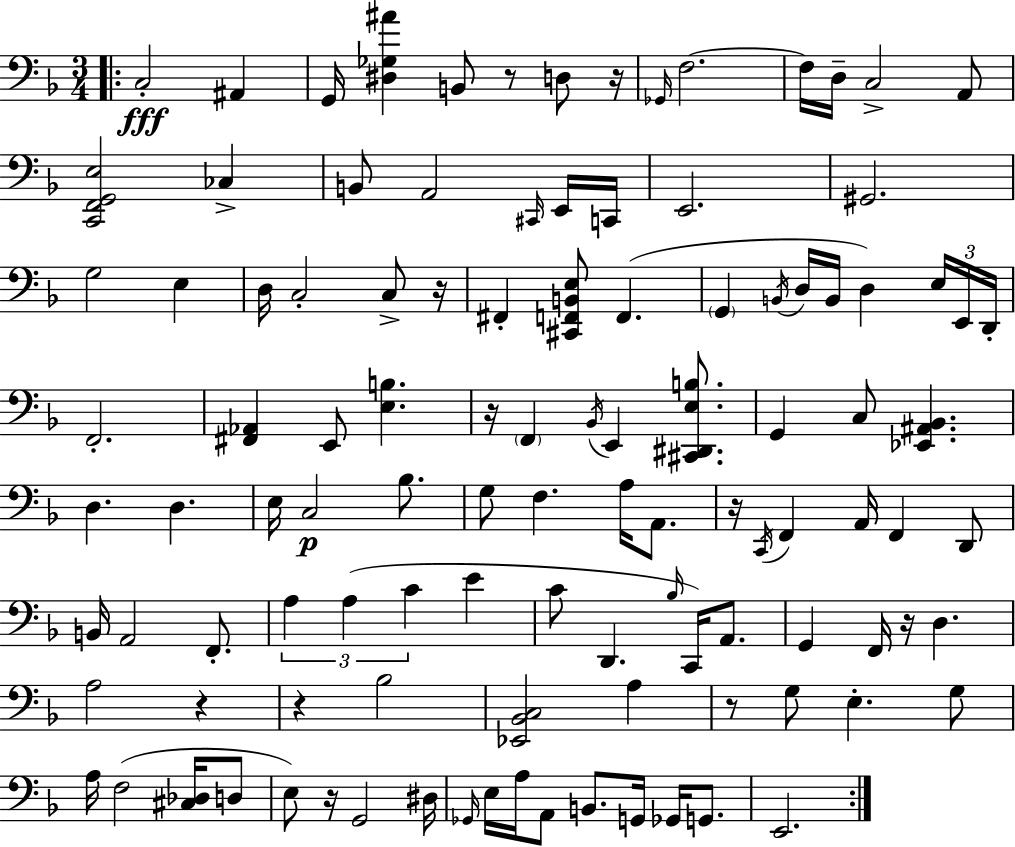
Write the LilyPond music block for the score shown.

{
  \clef bass
  \numericTimeSignature
  \time 3/4
  \key f \major
  \repeat volta 2 { \bar ".|:" c2-.\fff ais,4 | g,16 <dis ges ais'>4 b,8 r8 d8 r16 | \grace { ges,16 } f2.~ | f16 d16-- c2-> a,8 | \break <c, f, g, e>2 ces4-> | b,8 a,2 \grace { cis,16 } e,16 c,16 | e,2. | gis,2. | \break g2 e4 | d16 c2-. c8-> r16 | fis,4-. <cis, f, b, e>8 f,4.( | \parenthesize g,4 \acciaccatura { b,16 } d16 b,16 d4) \tuplet 3/2 { e16 e,16 d,16-. } | \break f,2.-. | <fis, aes,>4 e,8 <e b>4. | r16 \parenthesize f,4 \acciaccatura { bes,16 } e,4 <cis, dis, e b>8. | g,4 c8 <ees, ais, bes,>4. | \break d4. d4. | e16 c2\p bes8. | g8 f4. a16 a,8. | r16 \acciaccatura { c,16 } f,4 a,16 f,4 d,8 | \break b,16 a,2 f,8.-. | \tuplet 3/2 { a4 a4( c'4 } e'4 | c'8 d,4. \grace { bes16 }) c,16 a,8. | g,4 f,16 r16 d4. | \break a2 r4 | r4 bes2 | <ees, bes, c>2 a4 | r8 g8 e4.-. g8 | \break a16 f2( <cis des>16 d8 | e8) r16 g,2 dis16 | \grace { ges,16 } e16 a16 a,8 b,8. g,16 ges,16 g,8. | e,2. | \break }
}